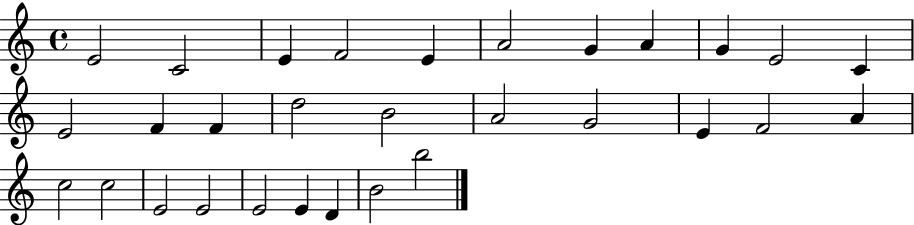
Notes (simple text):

E4/h C4/h E4/q F4/h E4/q A4/h G4/q A4/q G4/q E4/h C4/q E4/h F4/q F4/q D5/h B4/h A4/h G4/h E4/q F4/h A4/q C5/h C5/h E4/h E4/h E4/h E4/q D4/q B4/h B5/h